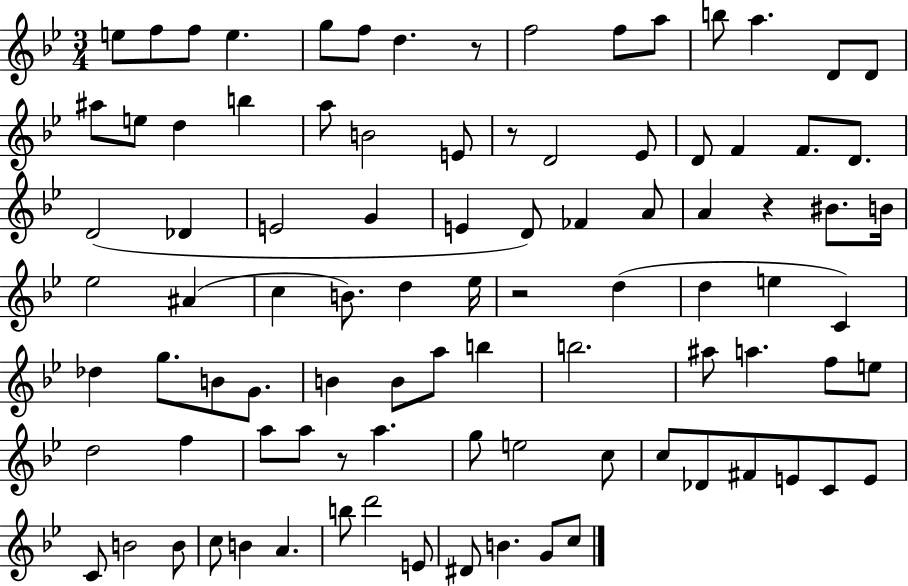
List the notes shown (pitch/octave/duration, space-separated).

E5/e F5/e F5/e E5/q. G5/e F5/e D5/q. R/e F5/h F5/e A5/e B5/e A5/q. D4/e D4/e A#5/e E5/e D5/q B5/q A5/e B4/h E4/e R/e D4/h Eb4/e D4/e F4/q F4/e. D4/e. D4/h Db4/q E4/h G4/q E4/q D4/e Fb4/q A4/e A4/q R/q B#4/e. B4/s Eb5/h A#4/q C5/q B4/e. D5/q Eb5/s R/h D5/q D5/q E5/q C4/q Db5/q G5/e. B4/e G4/e. B4/q B4/e A5/e B5/q B5/h. A#5/e A5/q. F5/e E5/e D5/h F5/q A5/e A5/e R/e A5/q. G5/e E5/h C5/e C5/e Db4/e F#4/e E4/e C4/e E4/e C4/e B4/h B4/e C5/e B4/q A4/q. B5/e D6/h E4/e D#4/e B4/q. G4/e C5/e